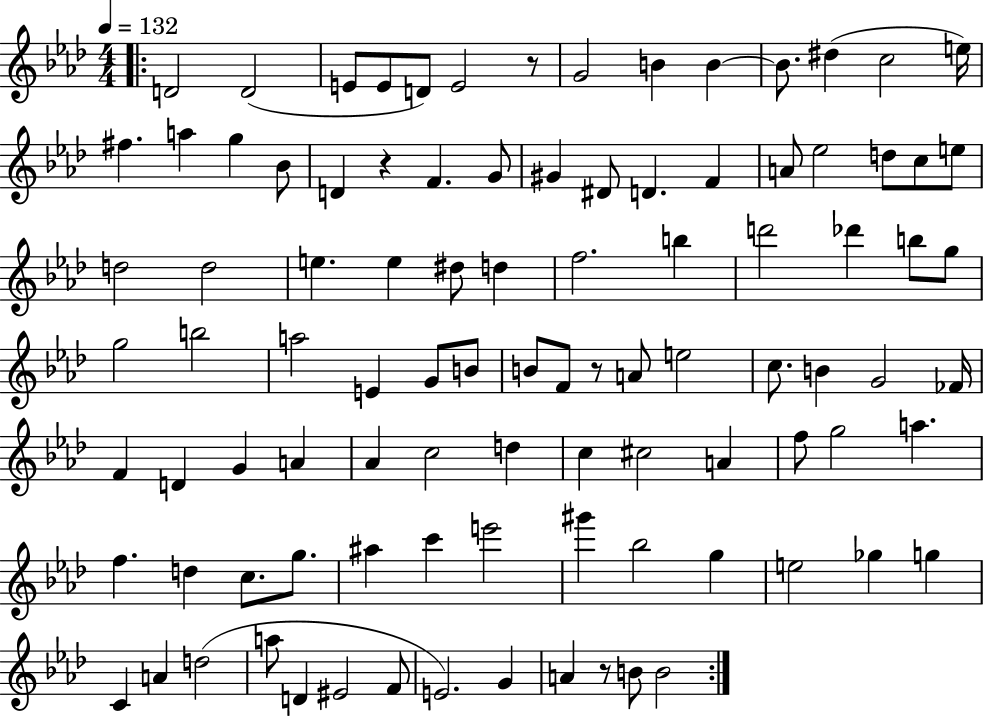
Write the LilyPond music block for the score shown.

{
  \clef treble
  \numericTimeSignature
  \time 4/4
  \key aes \major
  \tempo 4 = 132
  \repeat volta 2 { \bar ".|:" d'2 d'2( | e'8 e'8 d'8) e'2 r8 | g'2 b'4 b'4~ | b'8. dis''4( c''2 e''16) | \break fis''4. a''4 g''4 bes'8 | d'4 r4 f'4. g'8 | gis'4 dis'8 d'4. f'4 | a'8 ees''2 d''8 c''8 e''8 | \break d''2 d''2 | e''4. e''4 dis''8 d''4 | f''2. b''4 | d'''2 des'''4 b''8 g''8 | \break g''2 b''2 | a''2 e'4 g'8 b'8 | b'8 f'8 r8 a'8 e''2 | c''8. b'4 g'2 fes'16 | \break f'4 d'4 g'4 a'4 | aes'4 c''2 d''4 | c''4 cis''2 a'4 | f''8 g''2 a''4. | \break f''4. d''4 c''8. g''8. | ais''4 c'''4 e'''2 | gis'''4 bes''2 g''4 | e''2 ges''4 g''4 | \break c'4 a'4 d''2( | a''8 d'4 eis'2 f'8 | e'2.) g'4 | a'4 r8 b'8 b'2 | \break }
}